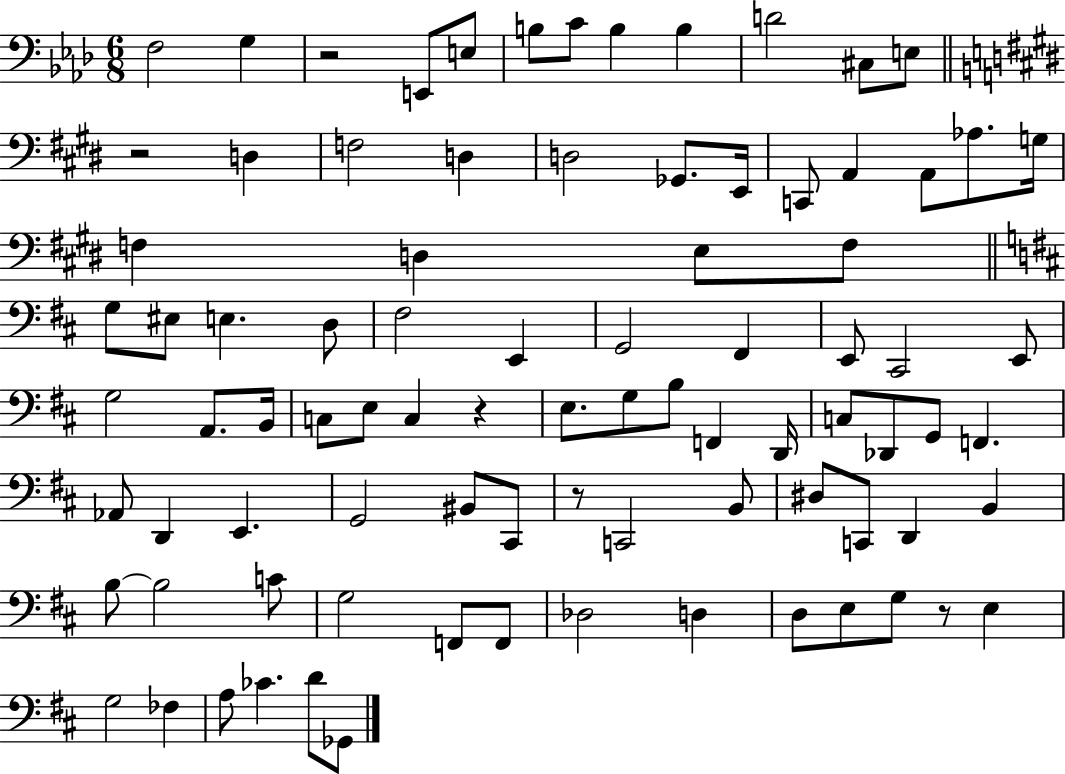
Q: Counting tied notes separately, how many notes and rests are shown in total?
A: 87